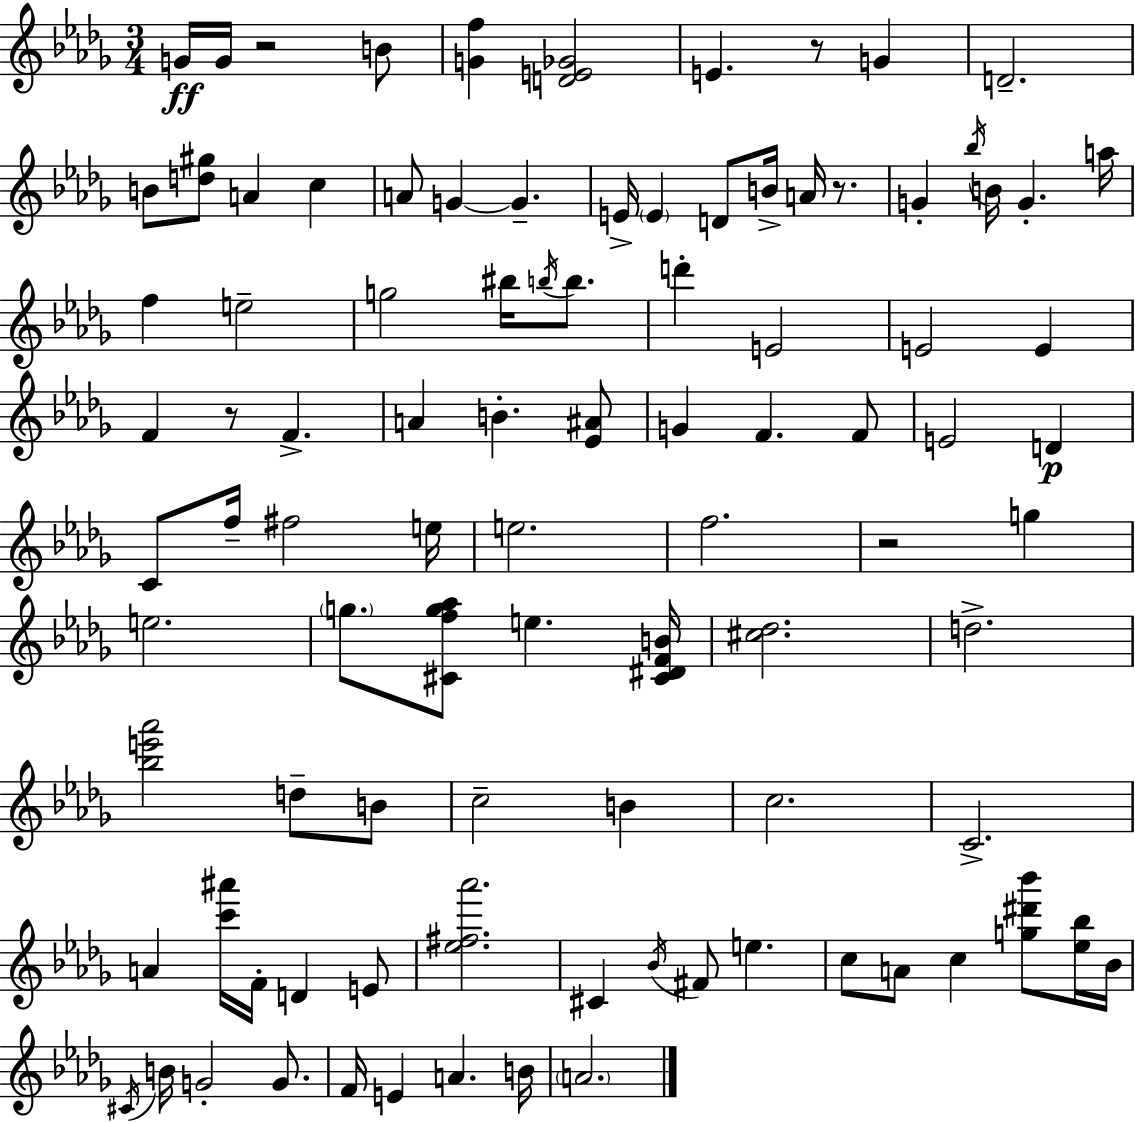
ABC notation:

X:1
T:
M:3/4
L:1/8
K:Bbm
!ff!=G/2 =G/2 z4 =B | [=Gf]2 [=D=E_G]4 | =E3 z =G2 | !tenuto!=D6 |
=B [=d^g] =A2 c2 | =A =G2- !tenuto!=G3 | !accent!=E/2 =E2 =D !accent!=B/2 =A/2 z3/2 | .=G2 {/b/2} =B/2 .=G3 =a/2 |
f2 !tenuto!=e4 | =g4 ^b/2 {/=b/2} =b3/2 | .=d'2 =E4 | =E4 =E2 |
F2 z !accent!F3 | =A2 .=B3 [E^A] | =G2 F3 F | =E4 !p!=D2 |
C !tenuto!f/2 ^f4 =e/2 | =e6 | f6 | z4 =g2 |
=e6 | =g3/2 [^Cf=ga] =e3 [^C^DF=B]/2 | [^cd]6 | !accent!=d6 |
[b=e'a']4 !tenuto!=d =B | !tenuto!c4 =B2 | c6 | !accent!C6 |
=A2 [c'^a']/2 .F/2 =D2 =E | [e^fa']6 | ^C2 {/B/2} ^F =e3 | c =A c2 [=g^d'b'] [eb]/2 B/2 |
{/^C/2} =B/2 .=G4 =G3/2 | F/2 =E2 =A3 =B/2 | =A6 |]